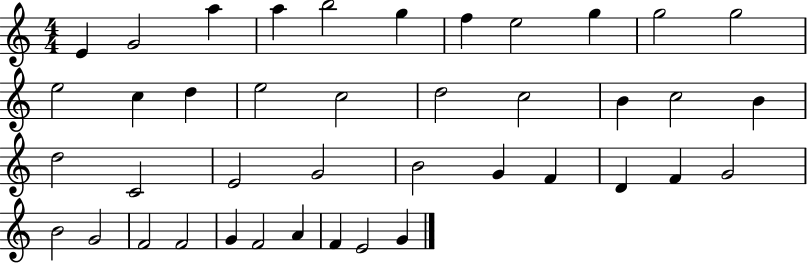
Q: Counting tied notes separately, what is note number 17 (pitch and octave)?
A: D5